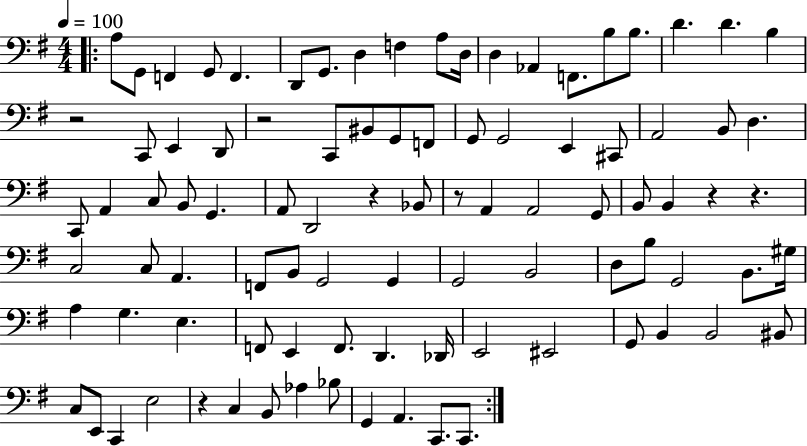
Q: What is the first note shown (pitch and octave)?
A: A3